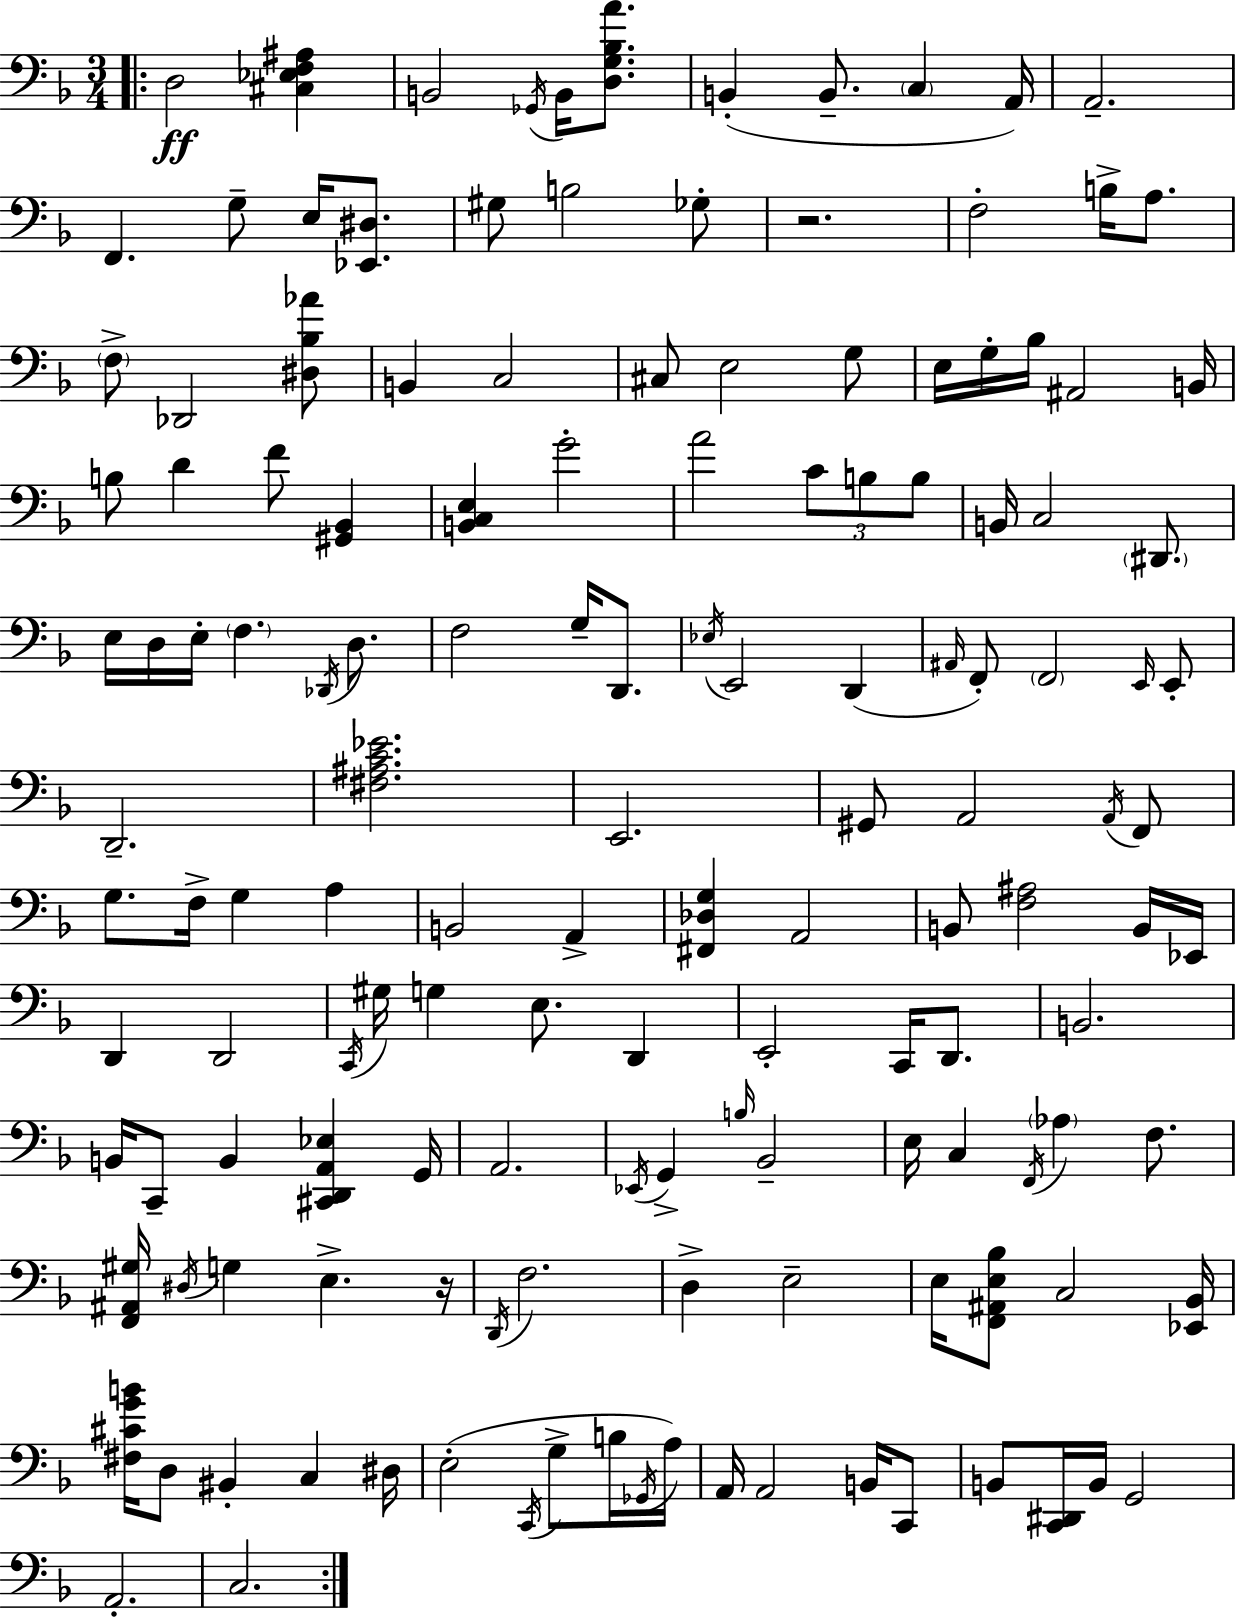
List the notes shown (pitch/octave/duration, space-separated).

D3/h [C#3,Eb3,F3,A#3]/q B2/h {Gb2/s} B2/s [D3,G3,Bb3,A4]/e. B2/q B2/e. C3/q A2/s A2/h. F2/q. G3/e E3/s [Eb2,D#3]/e. G#3/e B3/h Gb3/e R/h. F3/h B3/s A3/e. F3/e Db2/h [D#3,Bb3,Ab4]/e B2/q C3/h C#3/e E3/h G3/e E3/s G3/s Bb3/s A#2/h B2/s B3/e D4/q F4/e [G#2,Bb2]/q [B2,C3,E3]/q G4/h A4/h 3(C4/e B3/e B3/e) B2/s C3/h D#2/e. E3/s D3/s E3/s F3/q. {Db2/s} D3/e. F3/h G3/s D2/e. {Eb3/s} E2/h D2/q {A#2/s} F2/e F2/h {E2/s} E2/e D2/h. [F#3,A#3,C4,Eb4]/h. E2/h. G#2/e A2/h {A2/s} F2/e G3/e. F3/s G3/q A3/q B2/h A2/q [F#2,Db3,G3]/q A2/h B2/e [F3,A#3]/h B2/s Eb2/s D2/q D2/h {C2/s} G#3/s G3/q E3/e. D2/q E2/h C2/s D2/e. B2/h. B2/s C2/e B2/q [C#2,D2,A2,Eb3]/q G2/s A2/h. {Eb2/s} G2/q {B3/s} Bb2/h E3/s C3/q {F2/s} Ab3/q F3/e. [F2,A#2,G#3]/s {D#3/s} G3/q E3/q. R/s {D2/s} F3/h. D3/q E3/h E3/s [F2,A#2,E3,Bb3]/e C3/h [Eb2,Bb2]/s [F#3,C#4,G4,B4]/s D3/e B#2/q C3/q D#3/s E3/h {C2/s} G3/e B3/s {Gb2/s} A3/s A2/s A2/h B2/s C2/e B2/e [C2,D#2]/s B2/s G2/h A2/h. C3/h.